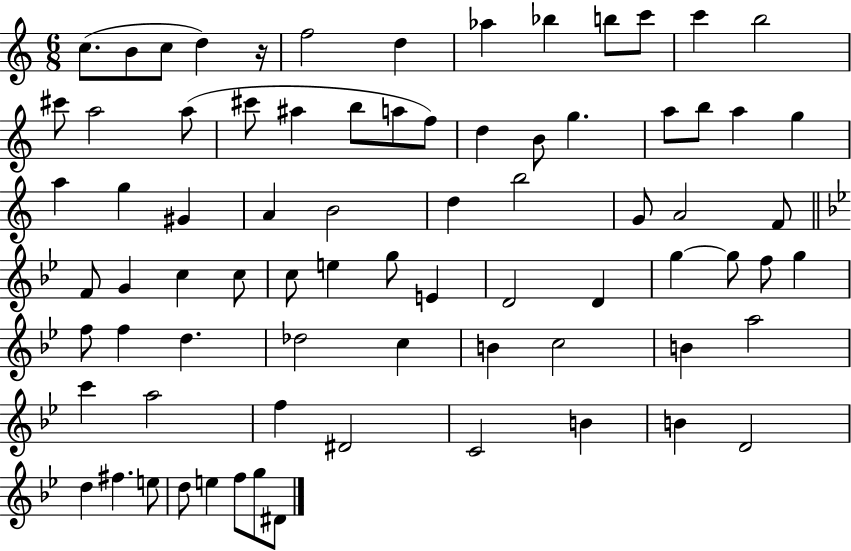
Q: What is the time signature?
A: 6/8